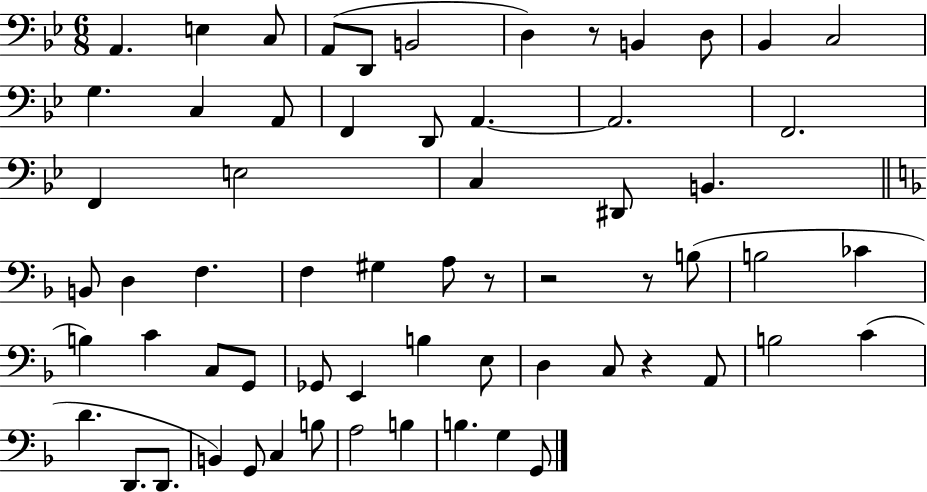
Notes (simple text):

A2/q. E3/q C3/e A2/e D2/e B2/h D3/q R/e B2/q D3/e Bb2/q C3/h G3/q. C3/q A2/e F2/q D2/e A2/q. A2/h. F2/h. F2/q E3/h C3/q D#2/e B2/q. B2/e D3/q F3/q. F3/q G#3/q A3/e R/e R/h R/e B3/e B3/h Cb4/q B3/q C4/q C3/e G2/e Gb2/e E2/q B3/q E3/e D3/q C3/e R/q A2/e B3/h C4/q D4/q. D2/e. D2/e. B2/q G2/e C3/q B3/e A3/h B3/q B3/q. G3/q G2/e